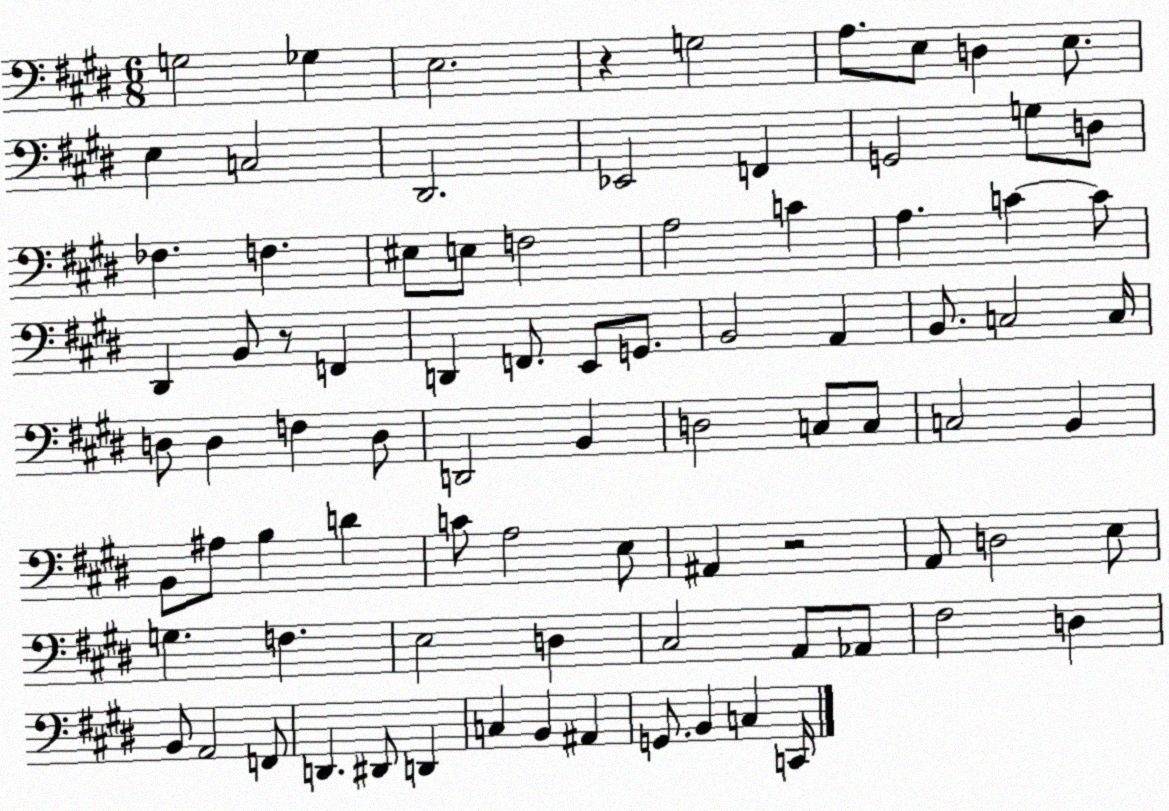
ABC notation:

X:1
T:
M:6/8
L:1/8
K:E clef=bass
=G,4 _G,2 | E,6 | z2 =G,4 | A,3/2 E, =D,2 E,3/2 |
E,2 =C,4 | D,,6 | _E,,4 =F,,2 | =G,,4 =G, =D, |
_F,3 =F,3 | ^E, =E, =F,4 | A,4 =C2 | A,3 =C2- =C |
D,,2 B,, z =F,,2 | =D,,2 =F,,3/2 E,, =G,,3/2 | B,,4 A,,2 | B,,3/2 =C,4 =C,/2 |
=D, =D,2 =F,2 =D, | =D,,4 B,,2 | =D,4 =C, =C, | =C,4 B,,2 |
B,, ^A, B,2 =D2 | =C A,4 E, | ^A,,2 z4 | A,, =D,4 E, |
=G,3 =F,3 | E,4 =D,2 | C,4 A,, _A,, | F,4 =D,2 |
B,, A,,4 =F,, | =D,,3 ^D,, =D,,2 | =C,2 B,,2 ^A,,2 | =G,,3/2 B,,2 =C,2 =C,,/2 |]